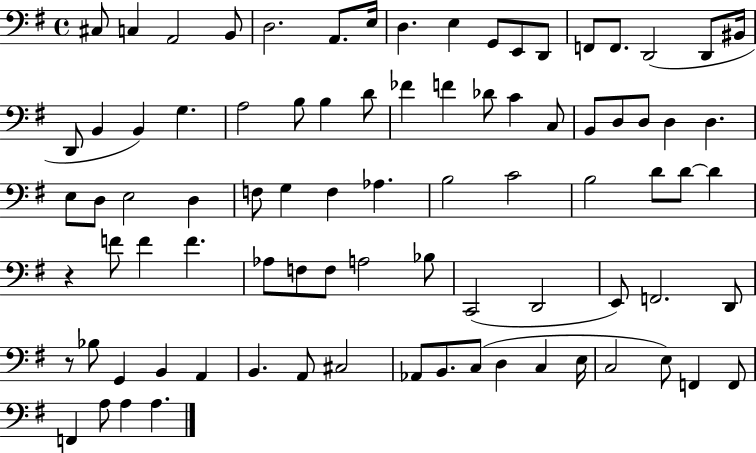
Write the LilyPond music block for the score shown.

{
  \clef bass
  \time 4/4
  \defaultTimeSignature
  \key g \major
  cis8 c4 a,2 b,8 | d2. a,8. e16 | d4. e4 g,8 e,8 d,8 | f,8 f,8. d,2( d,8 bis,16 | \break d,8 b,4 b,4) g4. | a2 b8 b4 d'8 | fes'4 f'4 des'8 c'4 c8 | b,8 d8 d8 d4 d4. | \break e8 d8 e2 d4 | f8 g4 f4 aes4. | b2 c'2 | b2 d'8 d'8~ d'4 | \break r4 f'8 f'4 f'4. | aes8 f8 f8 a2 bes8 | c,2( d,2 | e,8) f,2. d,8 | \break r8 bes8 g,4 b,4 a,4 | b,4. a,8 cis2 | aes,8 b,8. c8( d4 c4 e16 | c2 e8) f,4 f,8 | \break f,4 a8 a4 a4. | \bar "|."
}